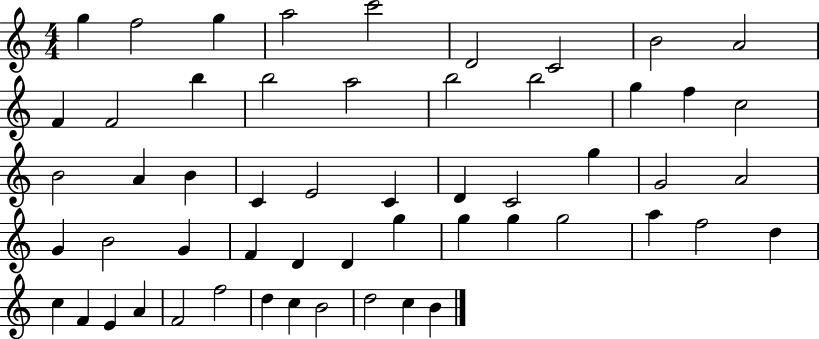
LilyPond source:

{
  \clef treble
  \numericTimeSignature
  \time 4/4
  \key c \major
  g''4 f''2 g''4 | a''2 c'''2 | d'2 c'2 | b'2 a'2 | \break f'4 f'2 b''4 | b''2 a''2 | b''2 b''2 | g''4 f''4 c''2 | \break b'2 a'4 b'4 | c'4 e'2 c'4 | d'4 c'2 g''4 | g'2 a'2 | \break g'4 b'2 g'4 | f'4 d'4 d'4 g''4 | g''4 g''4 g''2 | a''4 f''2 d''4 | \break c''4 f'4 e'4 a'4 | f'2 f''2 | d''4 c''4 b'2 | d''2 c''4 b'4 | \break \bar "|."
}